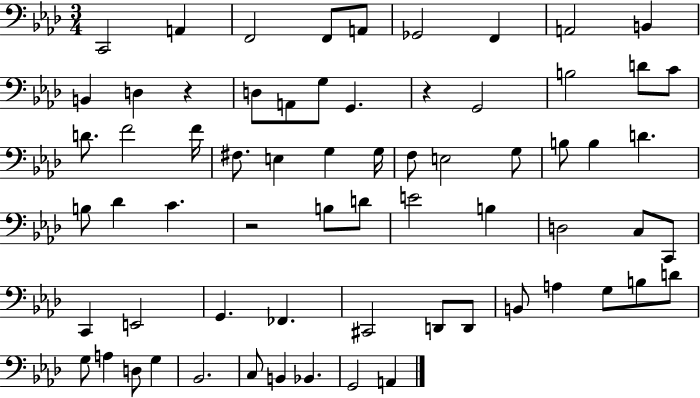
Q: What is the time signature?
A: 3/4